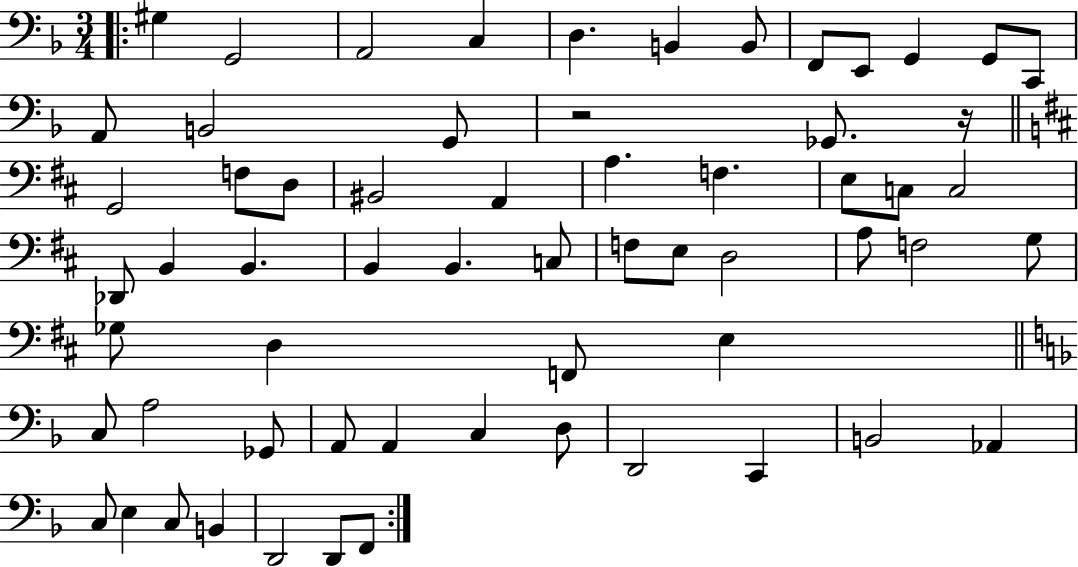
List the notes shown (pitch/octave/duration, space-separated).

G#3/q G2/h A2/h C3/q D3/q. B2/q B2/e F2/e E2/e G2/q G2/e C2/e A2/e B2/h G2/e R/h Gb2/e. R/s G2/h F3/e D3/e B#2/h A2/q A3/q. F3/q. E3/e C3/e C3/h Db2/e B2/q B2/q. B2/q B2/q. C3/e F3/e E3/e D3/h A3/e F3/h G3/e Gb3/e D3/q F2/e E3/q C3/e A3/h Gb2/e A2/e A2/q C3/q D3/e D2/h C2/q B2/h Ab2/q C3/e E3/q C3/e B2/q D2/h D2/e F2/e